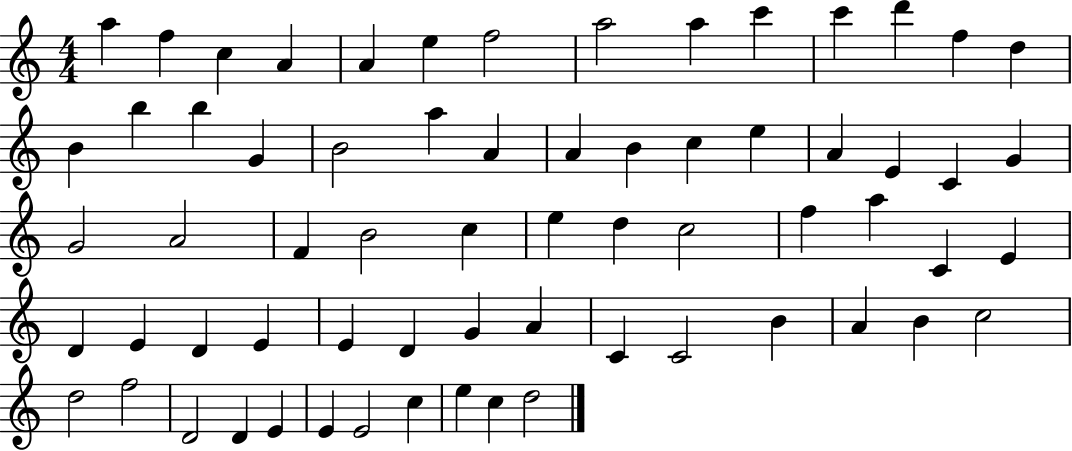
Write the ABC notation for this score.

X:1
T:
M:4/4
L:1/8
K:C
a2 f2 c2 A2 | A2 e2 f4 | a4 a2 c'2 | c'2 d'2 f2 d2 |
B2 b2 b2 G2 | B4 a2 A2 | A2 B2 c2 e2 | A2 E2 C2 G2 |
G4 A4 | F2 B4 c2 | e2 d2 c4 | f2 a2 C2 E2 |
D2 E2 D2 E2 | E2 D2 G2 A2 | C2 C4 B2 | A2 B2 c4 |
d4 f4 | D4 D2 E2 | E2 E4 c2 | e2 c2 d4 |]